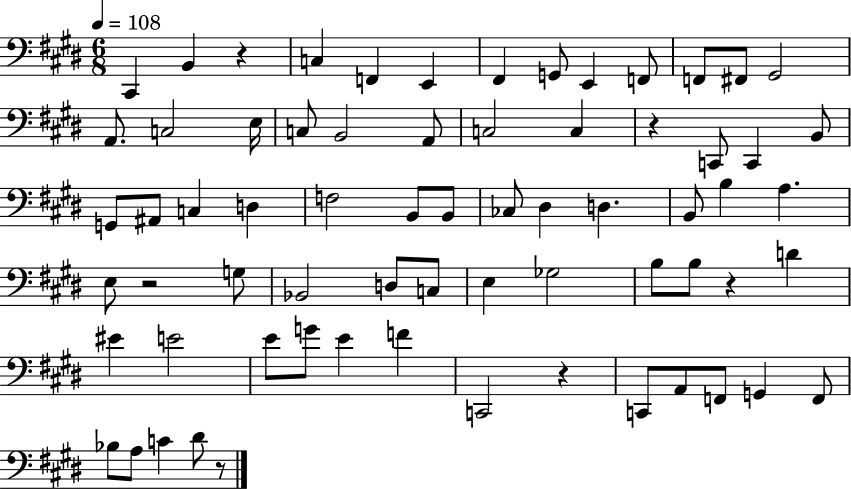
C#2/q B2/q R/q C3/q F2/q E2/q F#2/q G2/e E2/q F2/e F2/e F#2/e G#2/h A2/e. C3/h E3/s C3/e B2/h A2/e C3/h C3/q R/q C2/e C2/q B2/e G2/e A#2/e C3/q D3/q F3/h B2/e B2/e Cb3/e D#3/q D3/q. B2/e B3/q A3/q. E3/e R/h G3/e Bb2/h D3/e C3/e E3/q Gb3/h B3/e B3/e R/q D4/q E#4/q E4/h E4/e G4/e E4/q F4/q C2/h R/q C2/e A2/e F2/e G2/q F2/e Bb3/e A3/e C4/q D#4/e R/e